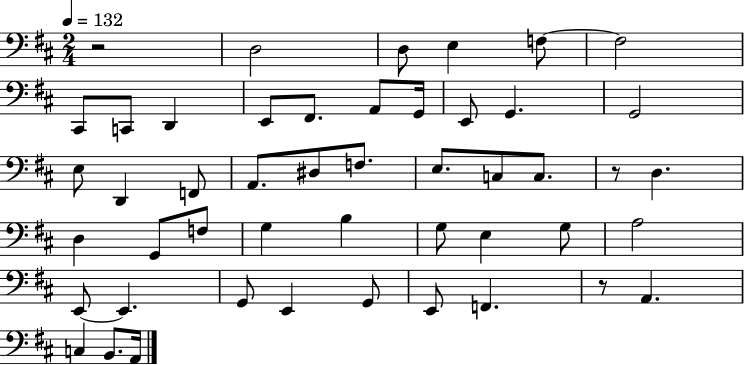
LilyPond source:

{
  \clef bass
  \numericTimeSignature
  \time 2/4
  \key d \major
  \tempo 4 = 132
  r2 | d2 | d8 e4 f8~ | f2 | \break cis,8 c,8 d,4 | e,8 fis,8. a,8 g,16 | e,8 g,4. | g,2 | \break e8 d,4 f,8 | a,8. dis8 f8. | e8. c8 c8. | r8 d4. | \break d4 g,8 f8 | g4 b4 | g8 e4 g8 | a2 | \break e,8~ e,4. | g,8 e,4 g,8 | e,8 f,4. | r8 a,4. | \break c4 b,8. a,16 | \bar "|."
}